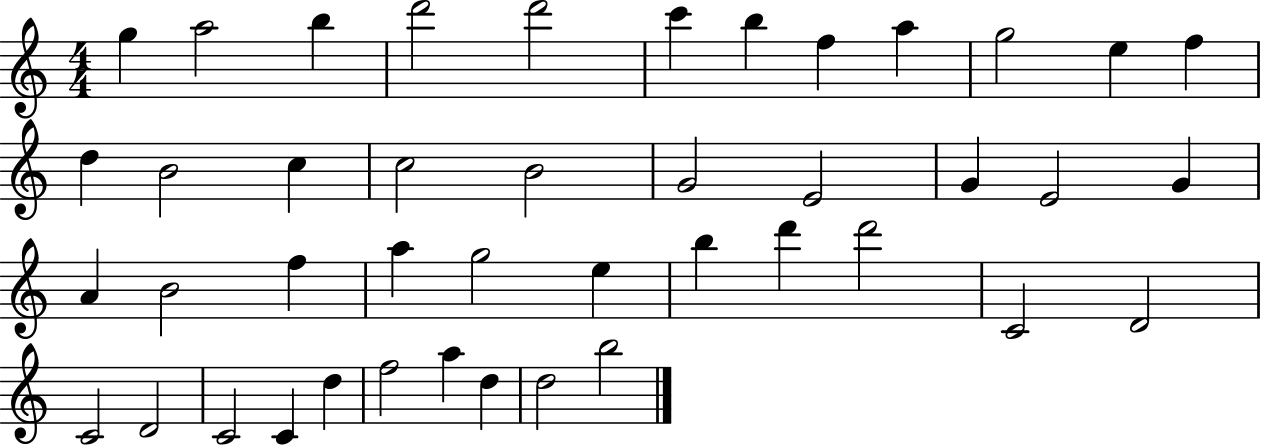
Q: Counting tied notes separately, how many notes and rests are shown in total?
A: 43